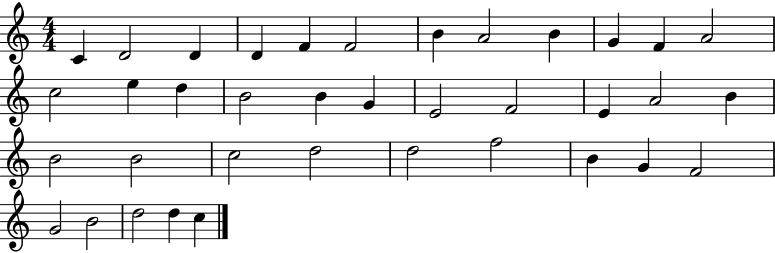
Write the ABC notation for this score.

X:1
T:
M:4/4
L:1/8
K:C
C2 D4 D2 | D2 F2 F4 | B2 A4 B2 | G2 F2 A4 |
c4 e2 d2 | B4 B2 G2 | E4 F4 | E2 A4 B2 |
B4 B4 | c4 d4 | d4 f4 | B2 G2 F4 |
G4 B4 | d4 d2 c2 |]